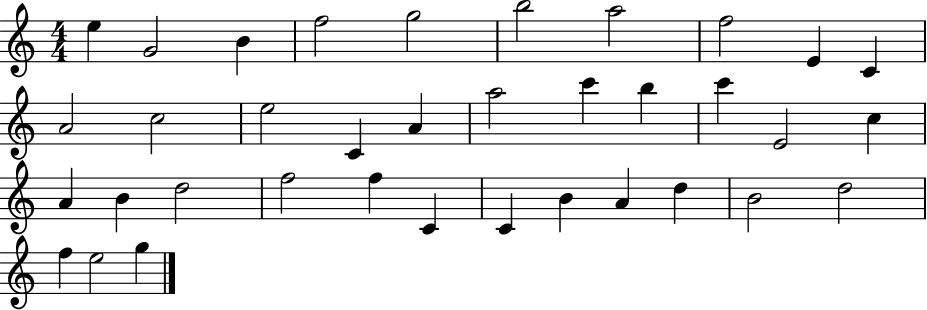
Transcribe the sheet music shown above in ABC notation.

X:1
T:
M:4/4
L:1/8
K:C
e2 G4 B2 | f4 g4 | b4 a4 | f4 E2 C2 |
A4 c4 | e4 C2 A2 | a4 c'2 b2 | c'2 E4 c2 |
A2 B2 d4 | f4 f2 C2 | C2 B2 A2 d2 | B4 d4 |
f2 e4 g2 |]